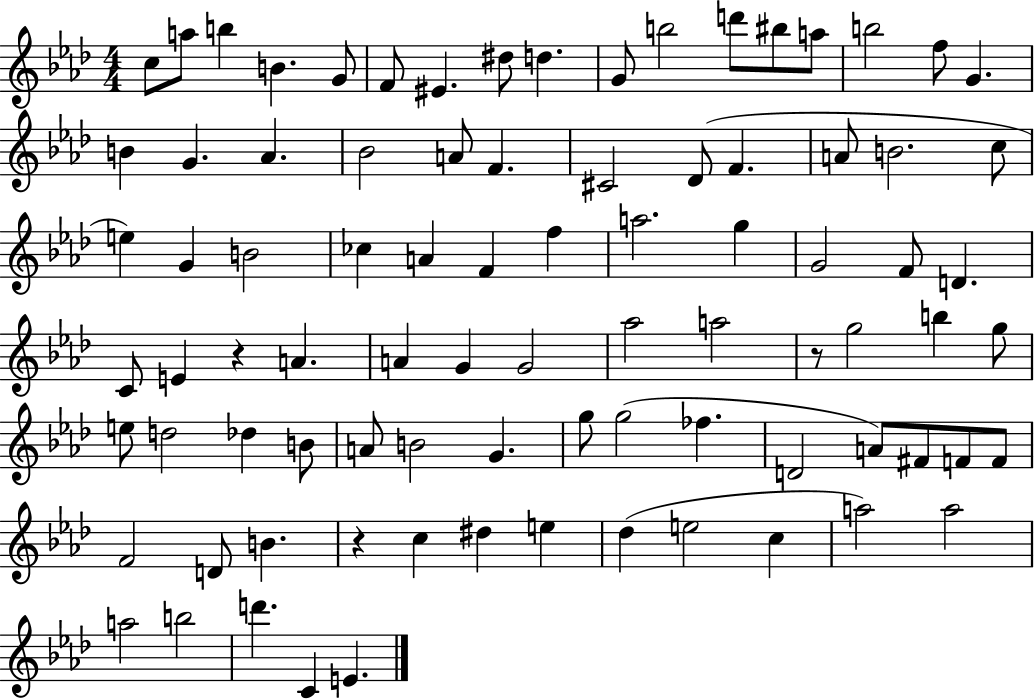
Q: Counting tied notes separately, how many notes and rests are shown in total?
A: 86